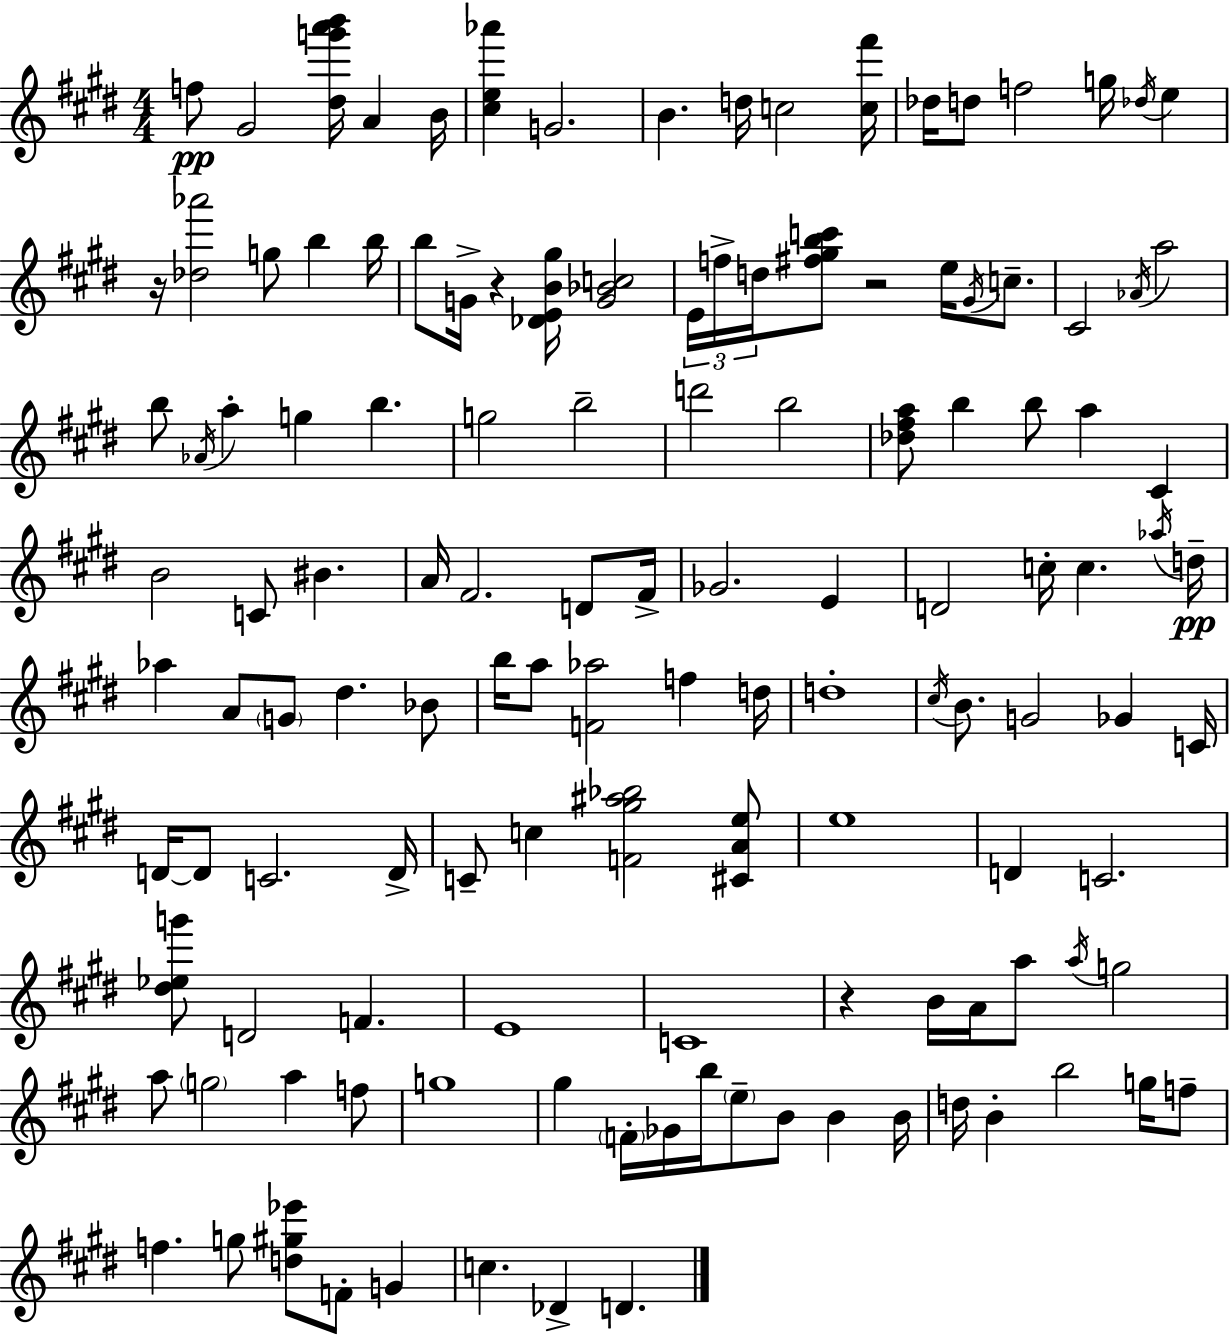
F5/e G#4/h [D#5,G6,A6,B6]/s A4/q B4/s [C#5,E5,Ab6]/q G4/h. B4/q. D5/s C5/h [C5,F#6]/s Db5/s D5/e F5/h G5/s {Db5/s} E5/q R/s [Db5,Ab6]/h G5/e B5/q B5/s B5/e G4/s R/q [Db4,E4,B4,G#5]/s [G4,Bb4,C5]/h 3(E4/s F5/s D5/s) [F#5,G#5,B5,C6]/e R/h E5/s {G#4/s} C5/e. C#4/h {Ab4/s} A5/h B5/e {Ab4/s} A5/q G5/q B5/q. G5/h B5/h D6/h B5/h [Db5,F#5,A5]/e B5/q B5/e A5/q C#4/q B4/h C4/e B#4/q. A4/s F#4/h. D4/e F#4/s Gb4/h. E4/q D4/h C5/s C5/q. {Ab5/s} D5/s Ab5/q A4/e G4/e D#5/q. Bb4/e B5/s A5/e [F4,Ab5]/h F5/q D5/s D5/w {C#5/s} B4/e. G4/h Gb4/q C4/s D4/s D4/e C4/h. D4/s C4/e C5/q [F4,G#5,A#5,Bb5]/h [C#4,A4,E5]/e E5/w D4/q C4/h. [D#5,Eb5,G6]/e D4/h F4/q. E4/w C4/w R/q B4/s A4/s A5/e {A5/s} G5/h A5/e G5/h A5/q F5/e G5/w G#5/q F4/s Gb4/s B5/s E5/e B4/e B4/q B4/s D5/s B4/q B5/h G5/s F5/e F5/q. G5/e [D5,G#5,Eb6]/e F4/e G4/q C5/q. Db4/q D4/q.